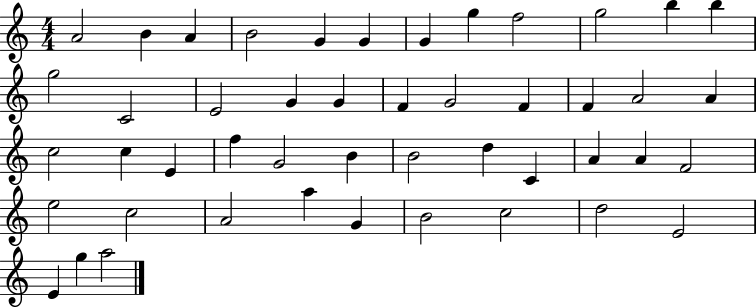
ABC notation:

X:1
T:
M:4/4
L:1/8
K:C
A4 B2 A2 | B4 G2 G2 | G2 g2 f4 | g4 b2 b2 |
g4 C4 | E4 G2 G2 | F2 G4 F2 | F2 A4 A2 |
c4 c2 E2 | f2 G4 B2 | B4 d2 C2 | A2 A2 F4 |
e4 c4 | A4 a2 G2 | B4 c4 | d4 E4 |
E2 g2 a4 |]